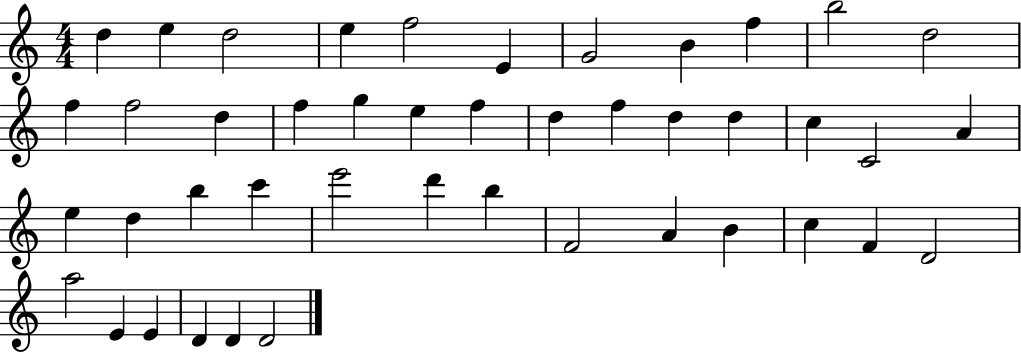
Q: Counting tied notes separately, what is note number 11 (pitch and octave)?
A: D5